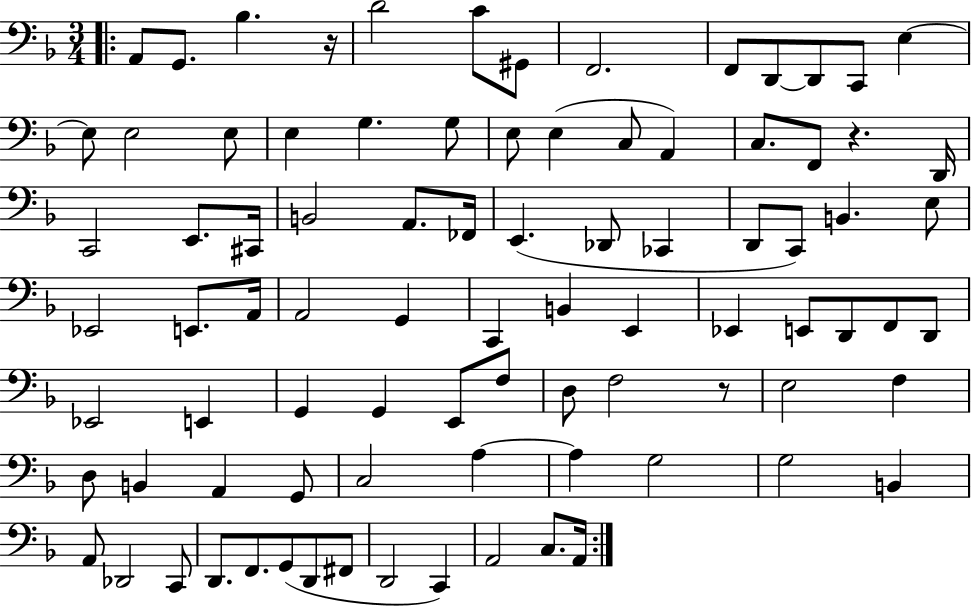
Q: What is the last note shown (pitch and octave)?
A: A2